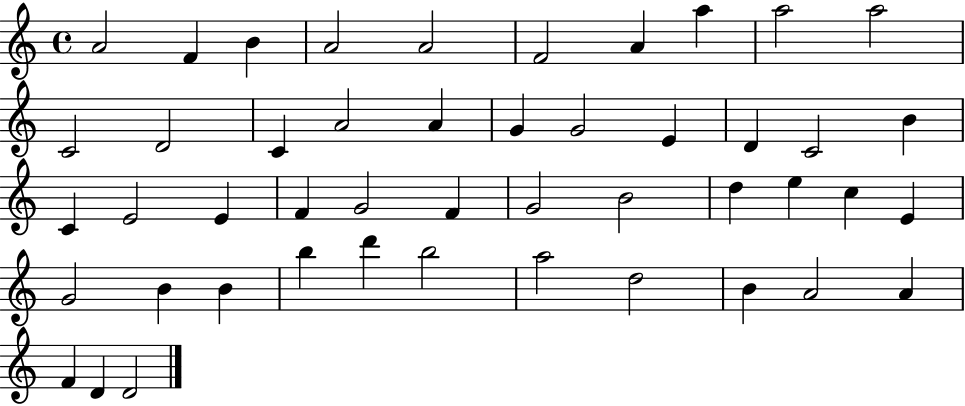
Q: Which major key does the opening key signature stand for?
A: C major